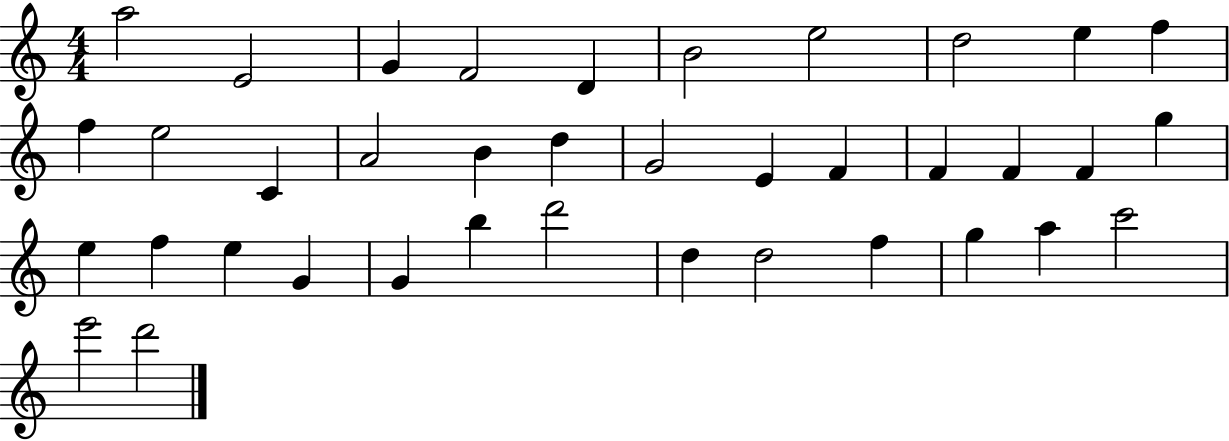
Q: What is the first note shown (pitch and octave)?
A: A5